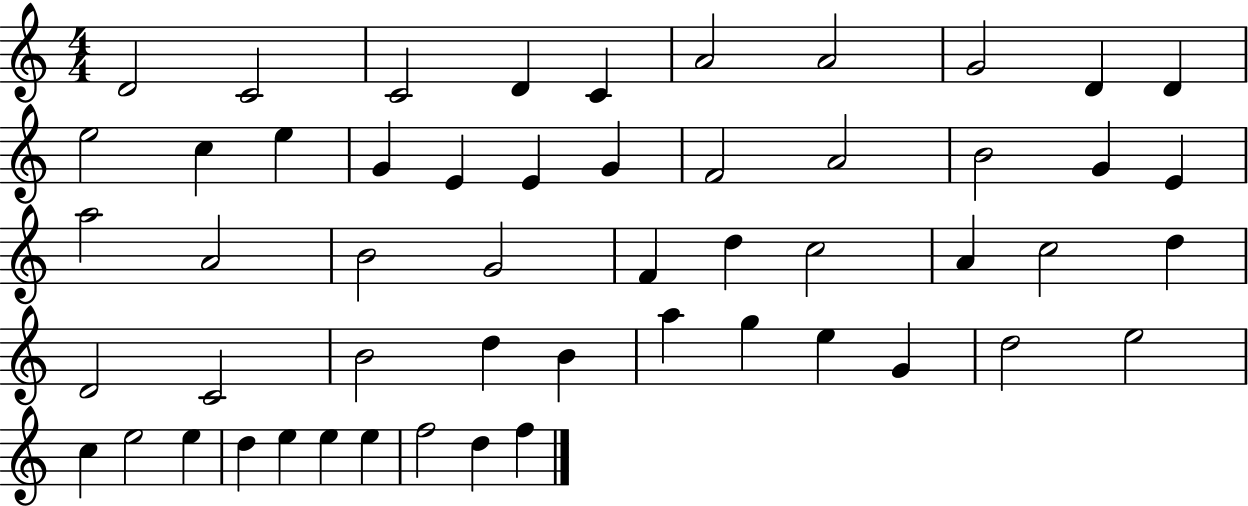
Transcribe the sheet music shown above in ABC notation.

X:1
T:
M:4/4
L:1/8
K:C
D4 C4 | C4 D2 C2 | A4 A4 | G4 D2 D2 |
e4 c2 e2 | G2 E2 E2 G2 | F4 A4 | B4 G2 E2 |
a4 A4 | B4 G4 | F2 d2 c4 | A2 c4 d2 |
D4 C4 | B4 d2 B2 | a2 g2 e2 G2 | d4 e4 |
c2 e4 e2 | d2 e2 e2 e2 | f4 d2 f2 |]